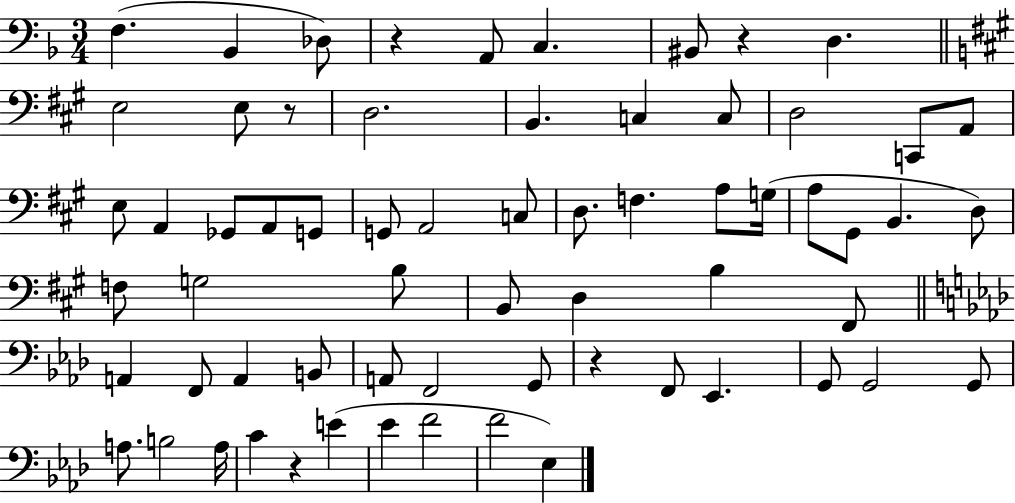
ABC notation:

X:1
T:
M:3/4
L:1/8
K:F clef=bass
(F,3 B,,2 _D,) | z2 A,, C,3 | ^B,, z2 D,3 ||
K:A clef=bass
E,4 E, z | D,6 | B,,3 =C,2 =C, | D,4 =C,, A,, |
E, A,,2 _G,, A,, =G,, | =G,, A,,4 =C, | D,3/2 =F,3 A, (=G,/2 | A, G,, B,,3 D,) |
=F, =G,4 B, | B,, D,2 B,2 F,, ||
K:Fm clef=bass
=A,,2 F,, =A,,2 =B,, | =A,, F,,4 G,, | z2 F,, E,,3 | G,, G,,4 G,, |
=A,3/2 =B,4 =A,/2 | C2 z2 (=E2 | E2 F4 | F4 E,2) |]